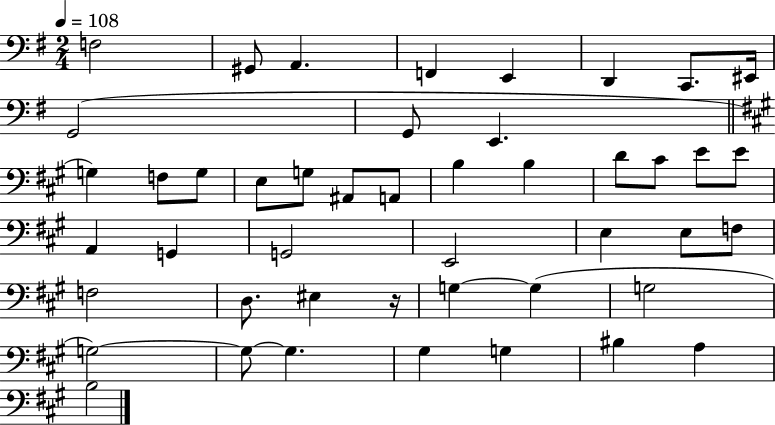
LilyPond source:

{
  \clef bass
  \numericTimeSignature
  \time 2/4
  \key g \major
  \tempo 4 = 108
  f2 | gis,8 a,4. | f,4 e,4 | d,4 c,8. eis,16 | \break g,2( | g,8 e,4. | \bar "||" \break \key a \major g4) f8 g8 | e8 g8 ais,8 a,8 | b4 b4 | d'8 cis'8 e'8 e'8 | \break a,4 g,4 | g,2 | e,2 | e4 e8 f8 | \break f2 | d8. eis4 r16 | g4~ g4( | g2 | \break g2~) | g8~ g4. | gis4 g4 | bis4 a4 | \break b2 | \bar "|."
}